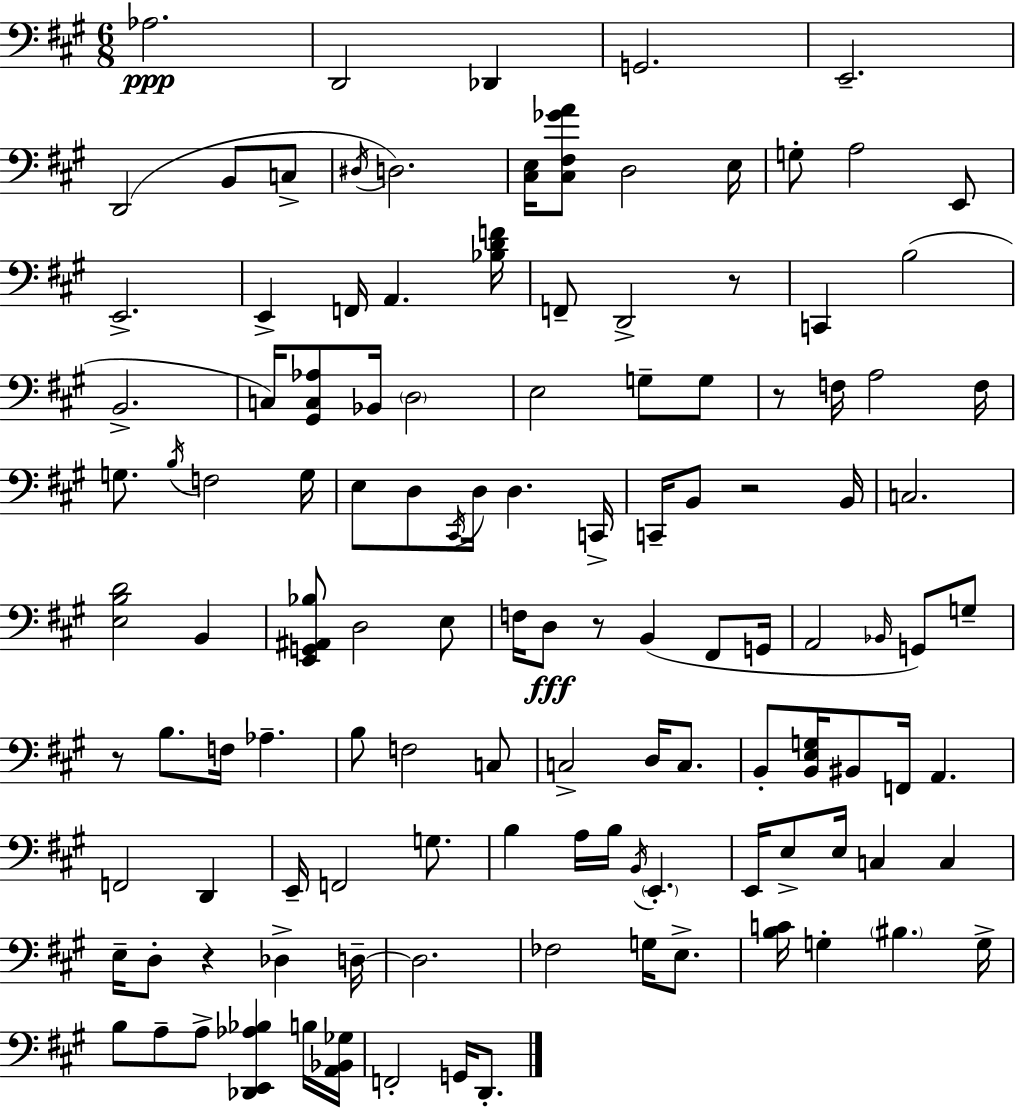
{
  \clef bass
  \numericTimeSignature
  \time 6/8
  \key a \major
  aes2.\ppp | d,2 des,4 | g,2. | e,2.-- | \break d,2( b,8 c8-> | \acciaccatura { dis16 } d2.) | <cis e>16 <cis fis ges' a'>8 d2 e16 | g8-. a2 e,8 | \break e,2.-> | e,4-> f,16 a,4. <bes d' f'>16 | f,8-- d,2-> r8 | c,4 b2( | \break b,2.-> | c16) <gis, c aes>8 bes,16 \parenthesize d2 | e2 g8-- g8 | r8 f16 a2 f16 | \break g8. \acciaccatura { b16 } f2 g16 | e8 d8 \acciaccatura { cis,16 } d16 d4. c,16-> | c,16-- b,8 r2 b,16 | c2. | \break <e b d'>2 b,4 | <e, g, ais, bes>8 d2 e8 | f16 d8\fff r8 b,4( fis,8 g,16 | a,2 \grace { bes,16 } g,8) g8-- | \break r8 b8. f16 aes4.-- | b8 f2 c8 | c2-> d16 c8. | b,8-. <b, e g>16 bis,8 f,16 a,4. | \break f,2 d,4 | e,16-- f,2 g8. | b4 a16 b16 \acciaccatura { b,16 } \parenthesize e,4.-. | e,16 e8-> e16 c4 c4 | \break e16-- d8-. r4 des4-> d16--~ | d2. | fes2 g16 e8.-> | <b c'>16 g4-. \parenthesize bis4. g16-> | \break b8 a8-- a8-> <des, e, aes bes>4 b16 <a, bes, ges>16 | f,2-. g,16 d,8.-. | \bar "|."
}